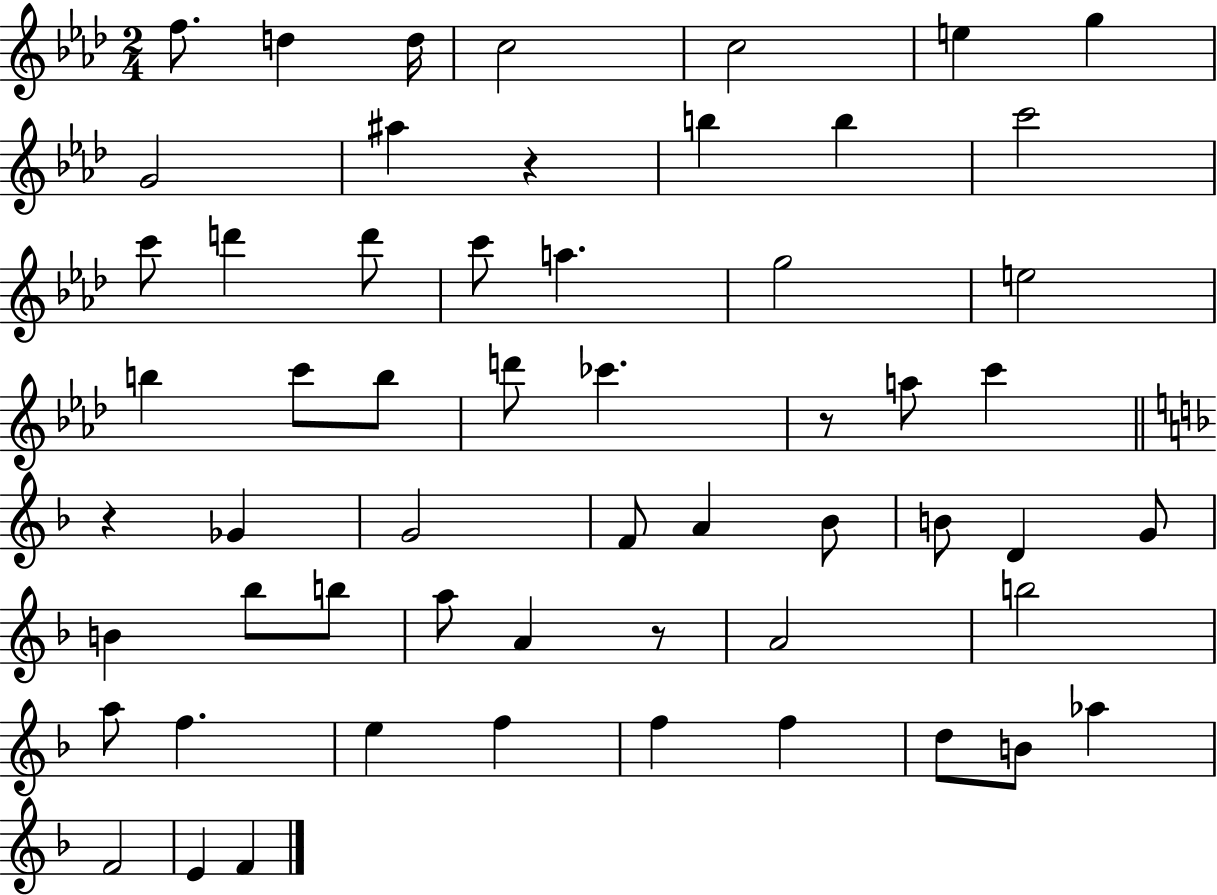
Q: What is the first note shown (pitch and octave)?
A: F5